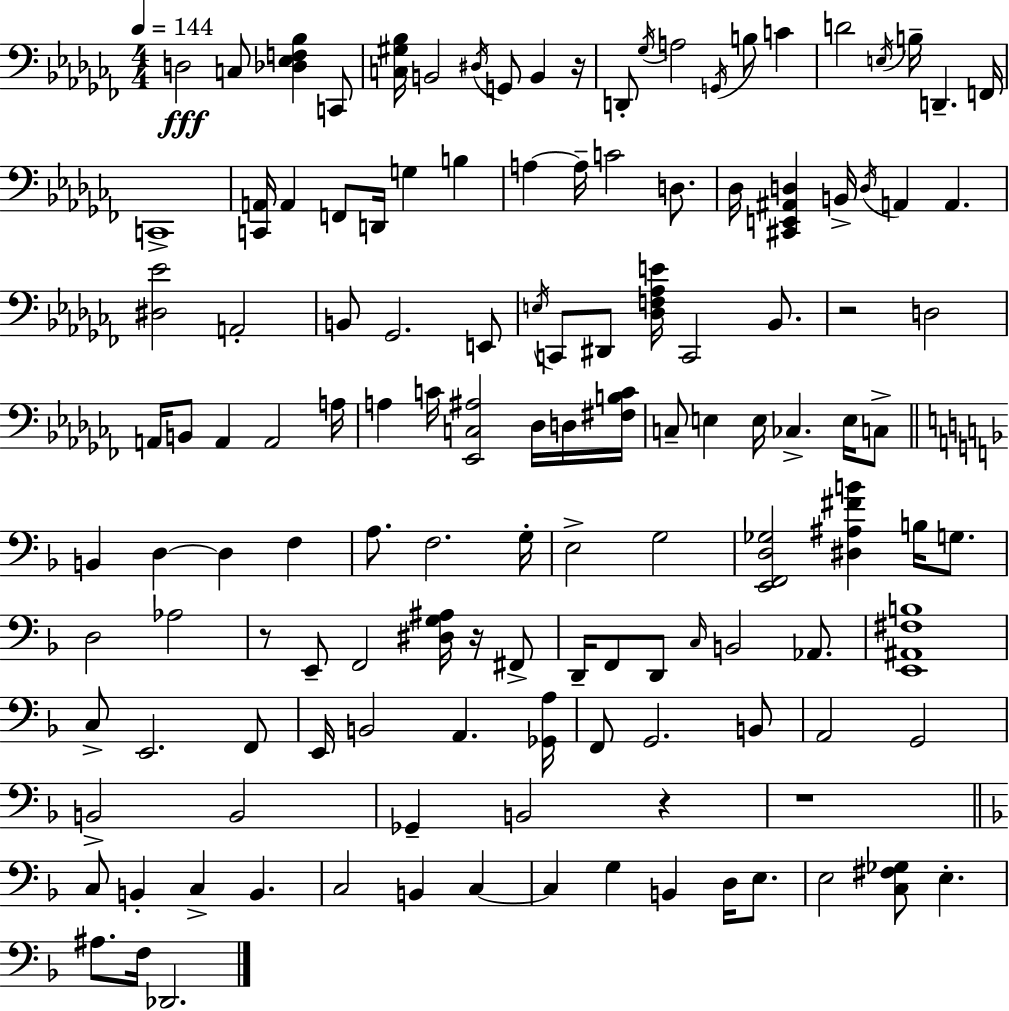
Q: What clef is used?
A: bass